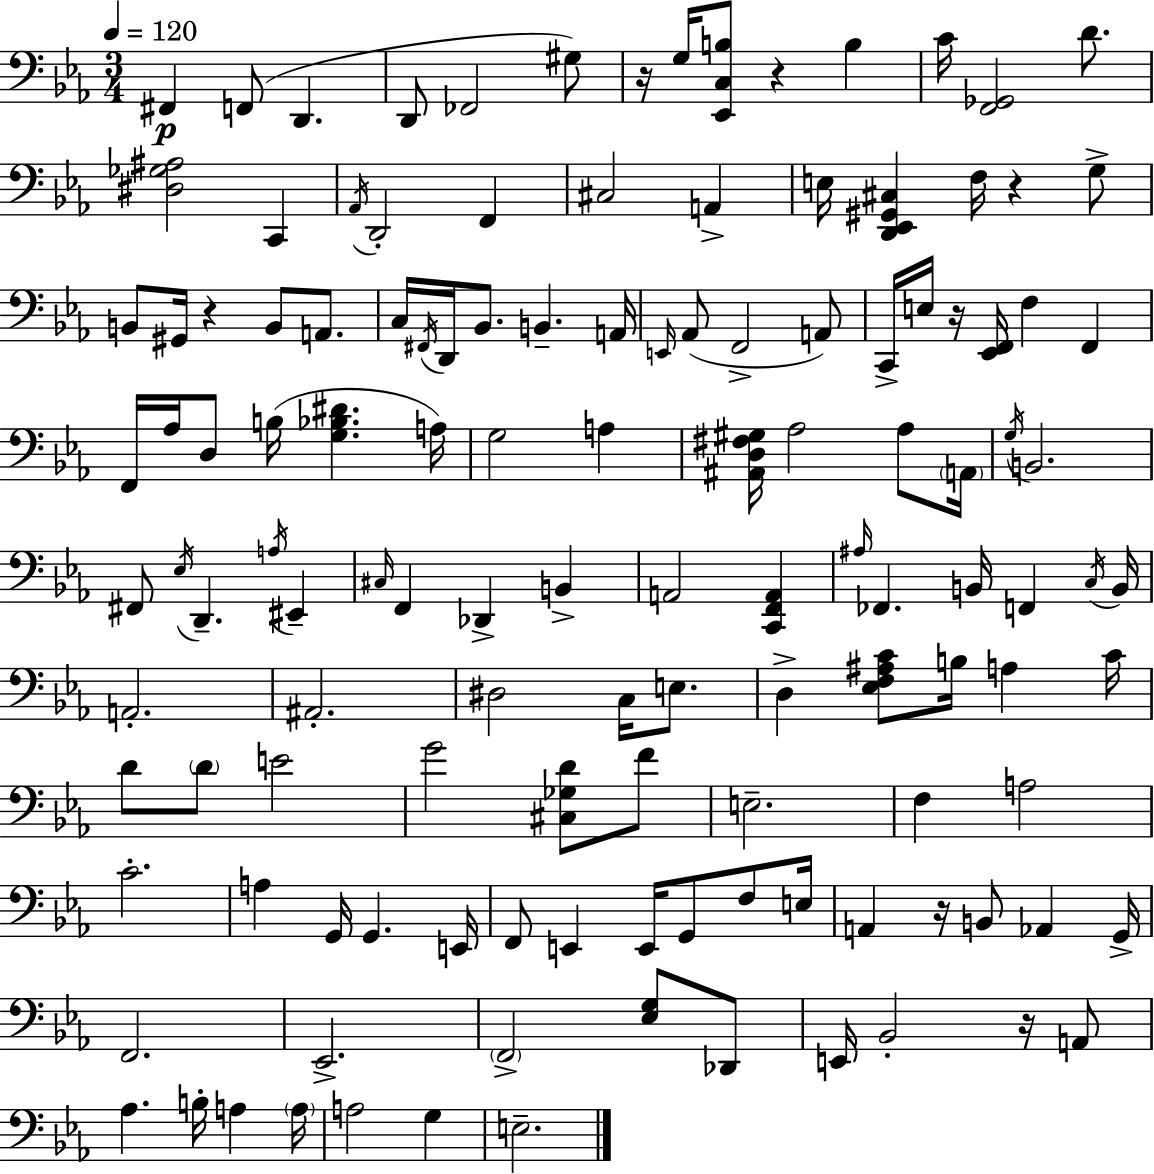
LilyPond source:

{
  \clef bass
  \numericTimeSignature
  \time 3/4
  \key ees \major
  \tempo 4 = 120
  fis,4\p f,8( d,4. | d,8 fes,2 gis8) | r16 g16 <ees, c b>8 r4 b4 | c'16 <f, ges,>2 d'8. | \break <dis ges ais>2 c,4 | \acciaccatura { aes,16 } d,2-. f,4 | cis2 a,4-> | e16 <d, ees, gis, cis>4 f16 r4 g8-> | \break b,8 gis,16 r4 b,8 a,8. | c16 \acciaccatura { fis,16 } d,16 bes,8. b,4.-- a,16 | \grace { e,16 }( aes,8 f,2-> a,8) | c,16-> e16 r16 <ees, f,>16 f4 f,4 | \break f,16 aes16 d8 b16( <g bes dis'>4. a16) | g2 a4 | <ais, d fis gis>16 aes2 aes8 \parenthesize a,16 | \acciaccatura { g16 } b,2. | \break fis,8 \acciaccatura { ees16 } d,4.-- \acciaccatura { a16 } eis,4-- | \grace { cis16 } f,4 des,4-> b,4-> | a,2 <c, f, a,>4 | \grace { ais16 } fes,4. b,16 f,4 \acciaccatura { c16 } b,16 | \break a,2.-. | ais,2.-. | dis2 c16 e8. | d4-> <ees f ais c'>8 b16 a4 c'16 | \break d'8 \parenthesize d'8 e'2 | g'2 <cis ges d'>8 f'8 | e2.-- | f4 a2 | \break c'2.-. | a4 g,16 g,4. e,16 | f,8 e,4 e,16 g,8 f8 e16 | a,4 r16 b,8 aes,4 g,16-> | \break f,2. | ees,2.-> | \parenthesize f,2-> <ees g>8 des,8 | e,16 bes,2-. r16 a,8 | \break aes4. b16-. a4 \parenthesize a16 | a2 g4 | e2.-- | \bar "|."
}